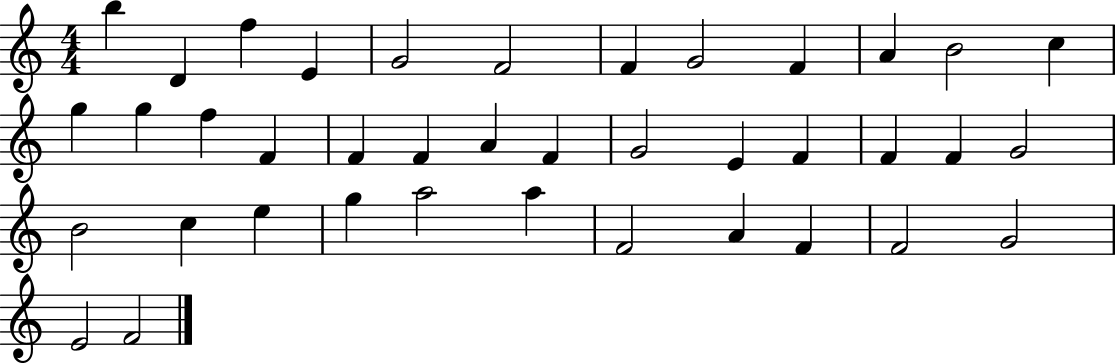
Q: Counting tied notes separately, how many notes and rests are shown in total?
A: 39